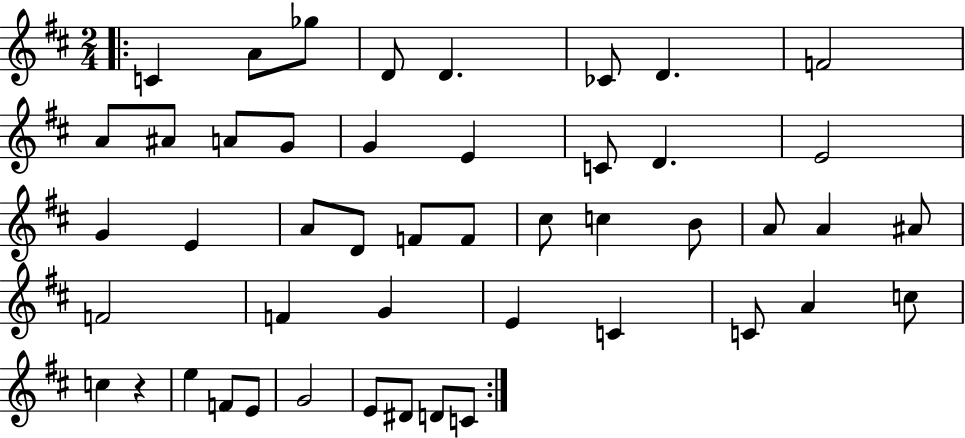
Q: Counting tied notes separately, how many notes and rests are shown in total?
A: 47